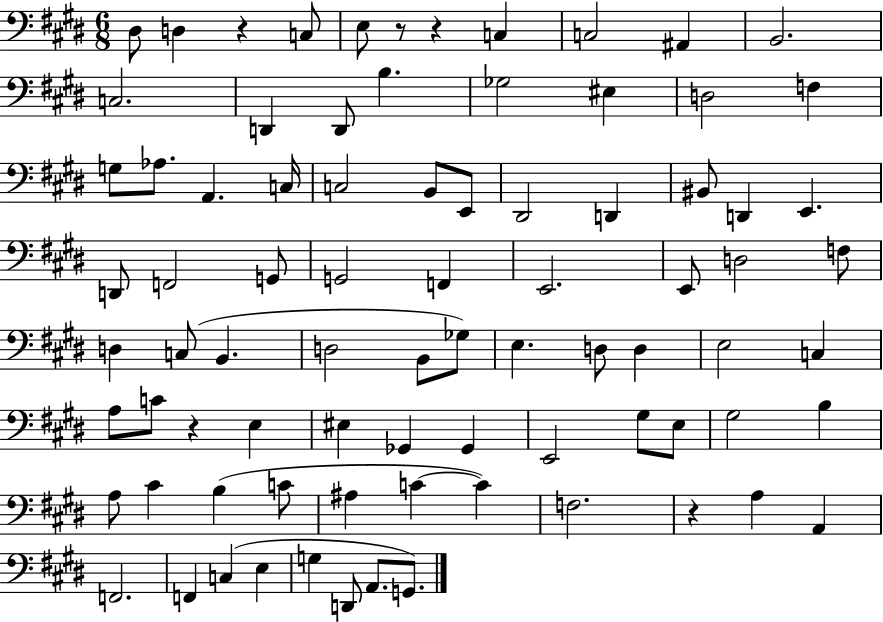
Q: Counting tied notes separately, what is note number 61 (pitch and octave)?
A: C#4